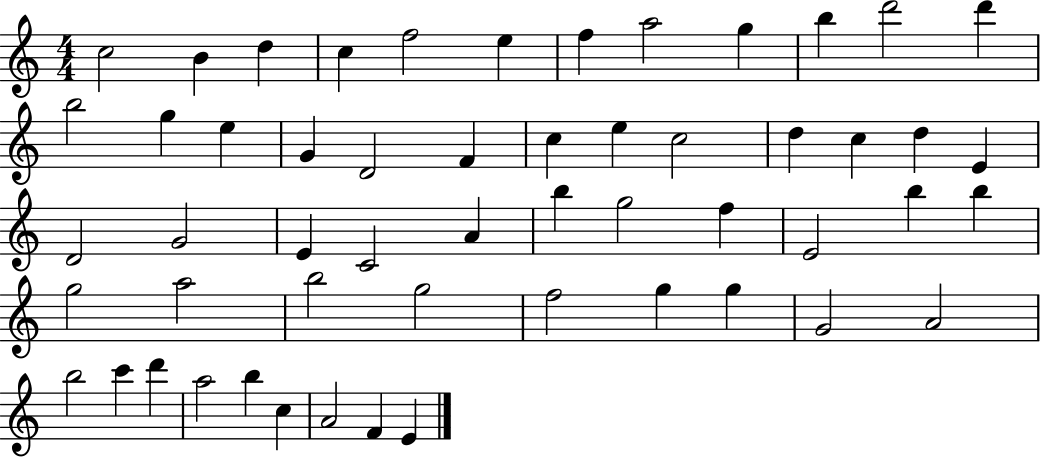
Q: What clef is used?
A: treble